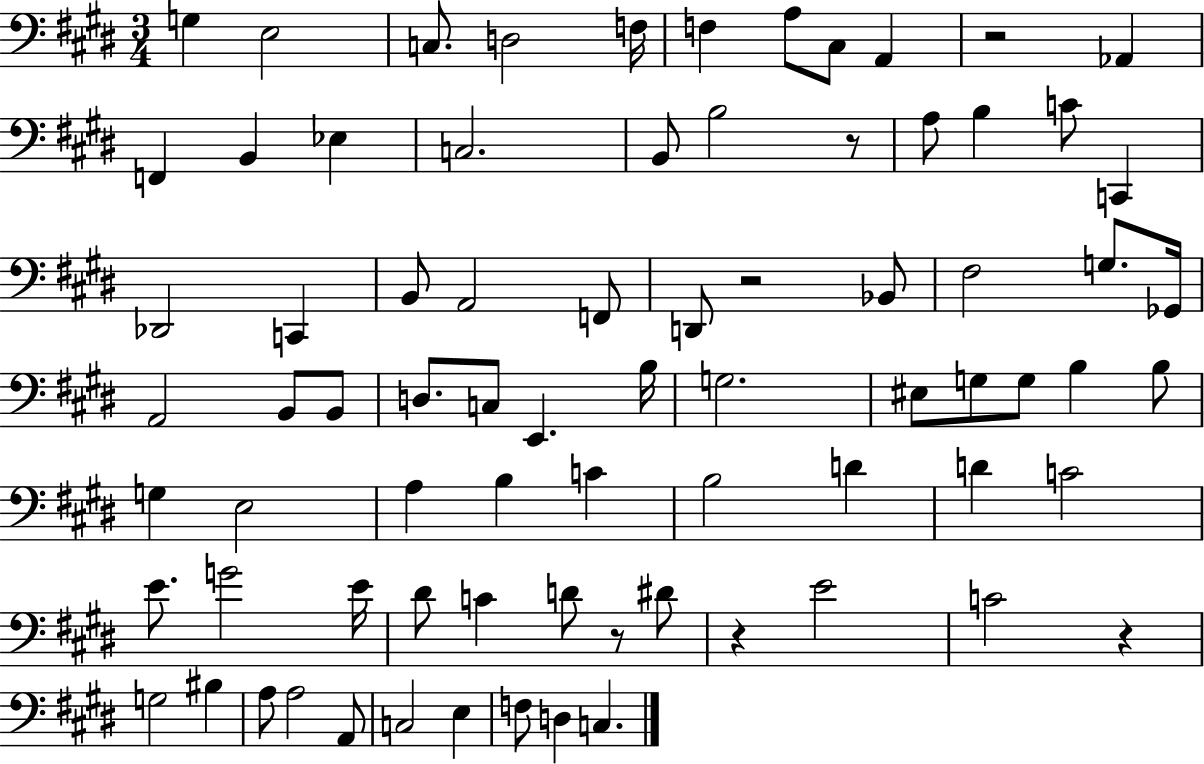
G3/q E3/h C3/e. D3/h F3/s F3/q A3/e C#3/e A2/q R/h Ab2/q F2/q B2/q Eb3/q C3/h. B2/e B3/h R/e A3/e B3/q C4/e C2/q Db2/h C2/q B2/e A2/h F2/e D2/e R/h Bb2/e F#3/h G3/e. Gb2/s A2/h B2/e B2/e D3/e. C3/e E2/q. B3/s G3/h. E#3/e G3/e G3/e B3/q B3/e G3/q E3/h A3/q B3/q C4/q B3/h D4/q D4/q C4/h E4/e. G4/h E4/s D#4/e C4/q D4/e R/e D#4/e R/q E4/h C4/h R/q G3/h B#3/q A3/e A3/h A2/e C3/h E3/q F3/e D3/q C3/q.